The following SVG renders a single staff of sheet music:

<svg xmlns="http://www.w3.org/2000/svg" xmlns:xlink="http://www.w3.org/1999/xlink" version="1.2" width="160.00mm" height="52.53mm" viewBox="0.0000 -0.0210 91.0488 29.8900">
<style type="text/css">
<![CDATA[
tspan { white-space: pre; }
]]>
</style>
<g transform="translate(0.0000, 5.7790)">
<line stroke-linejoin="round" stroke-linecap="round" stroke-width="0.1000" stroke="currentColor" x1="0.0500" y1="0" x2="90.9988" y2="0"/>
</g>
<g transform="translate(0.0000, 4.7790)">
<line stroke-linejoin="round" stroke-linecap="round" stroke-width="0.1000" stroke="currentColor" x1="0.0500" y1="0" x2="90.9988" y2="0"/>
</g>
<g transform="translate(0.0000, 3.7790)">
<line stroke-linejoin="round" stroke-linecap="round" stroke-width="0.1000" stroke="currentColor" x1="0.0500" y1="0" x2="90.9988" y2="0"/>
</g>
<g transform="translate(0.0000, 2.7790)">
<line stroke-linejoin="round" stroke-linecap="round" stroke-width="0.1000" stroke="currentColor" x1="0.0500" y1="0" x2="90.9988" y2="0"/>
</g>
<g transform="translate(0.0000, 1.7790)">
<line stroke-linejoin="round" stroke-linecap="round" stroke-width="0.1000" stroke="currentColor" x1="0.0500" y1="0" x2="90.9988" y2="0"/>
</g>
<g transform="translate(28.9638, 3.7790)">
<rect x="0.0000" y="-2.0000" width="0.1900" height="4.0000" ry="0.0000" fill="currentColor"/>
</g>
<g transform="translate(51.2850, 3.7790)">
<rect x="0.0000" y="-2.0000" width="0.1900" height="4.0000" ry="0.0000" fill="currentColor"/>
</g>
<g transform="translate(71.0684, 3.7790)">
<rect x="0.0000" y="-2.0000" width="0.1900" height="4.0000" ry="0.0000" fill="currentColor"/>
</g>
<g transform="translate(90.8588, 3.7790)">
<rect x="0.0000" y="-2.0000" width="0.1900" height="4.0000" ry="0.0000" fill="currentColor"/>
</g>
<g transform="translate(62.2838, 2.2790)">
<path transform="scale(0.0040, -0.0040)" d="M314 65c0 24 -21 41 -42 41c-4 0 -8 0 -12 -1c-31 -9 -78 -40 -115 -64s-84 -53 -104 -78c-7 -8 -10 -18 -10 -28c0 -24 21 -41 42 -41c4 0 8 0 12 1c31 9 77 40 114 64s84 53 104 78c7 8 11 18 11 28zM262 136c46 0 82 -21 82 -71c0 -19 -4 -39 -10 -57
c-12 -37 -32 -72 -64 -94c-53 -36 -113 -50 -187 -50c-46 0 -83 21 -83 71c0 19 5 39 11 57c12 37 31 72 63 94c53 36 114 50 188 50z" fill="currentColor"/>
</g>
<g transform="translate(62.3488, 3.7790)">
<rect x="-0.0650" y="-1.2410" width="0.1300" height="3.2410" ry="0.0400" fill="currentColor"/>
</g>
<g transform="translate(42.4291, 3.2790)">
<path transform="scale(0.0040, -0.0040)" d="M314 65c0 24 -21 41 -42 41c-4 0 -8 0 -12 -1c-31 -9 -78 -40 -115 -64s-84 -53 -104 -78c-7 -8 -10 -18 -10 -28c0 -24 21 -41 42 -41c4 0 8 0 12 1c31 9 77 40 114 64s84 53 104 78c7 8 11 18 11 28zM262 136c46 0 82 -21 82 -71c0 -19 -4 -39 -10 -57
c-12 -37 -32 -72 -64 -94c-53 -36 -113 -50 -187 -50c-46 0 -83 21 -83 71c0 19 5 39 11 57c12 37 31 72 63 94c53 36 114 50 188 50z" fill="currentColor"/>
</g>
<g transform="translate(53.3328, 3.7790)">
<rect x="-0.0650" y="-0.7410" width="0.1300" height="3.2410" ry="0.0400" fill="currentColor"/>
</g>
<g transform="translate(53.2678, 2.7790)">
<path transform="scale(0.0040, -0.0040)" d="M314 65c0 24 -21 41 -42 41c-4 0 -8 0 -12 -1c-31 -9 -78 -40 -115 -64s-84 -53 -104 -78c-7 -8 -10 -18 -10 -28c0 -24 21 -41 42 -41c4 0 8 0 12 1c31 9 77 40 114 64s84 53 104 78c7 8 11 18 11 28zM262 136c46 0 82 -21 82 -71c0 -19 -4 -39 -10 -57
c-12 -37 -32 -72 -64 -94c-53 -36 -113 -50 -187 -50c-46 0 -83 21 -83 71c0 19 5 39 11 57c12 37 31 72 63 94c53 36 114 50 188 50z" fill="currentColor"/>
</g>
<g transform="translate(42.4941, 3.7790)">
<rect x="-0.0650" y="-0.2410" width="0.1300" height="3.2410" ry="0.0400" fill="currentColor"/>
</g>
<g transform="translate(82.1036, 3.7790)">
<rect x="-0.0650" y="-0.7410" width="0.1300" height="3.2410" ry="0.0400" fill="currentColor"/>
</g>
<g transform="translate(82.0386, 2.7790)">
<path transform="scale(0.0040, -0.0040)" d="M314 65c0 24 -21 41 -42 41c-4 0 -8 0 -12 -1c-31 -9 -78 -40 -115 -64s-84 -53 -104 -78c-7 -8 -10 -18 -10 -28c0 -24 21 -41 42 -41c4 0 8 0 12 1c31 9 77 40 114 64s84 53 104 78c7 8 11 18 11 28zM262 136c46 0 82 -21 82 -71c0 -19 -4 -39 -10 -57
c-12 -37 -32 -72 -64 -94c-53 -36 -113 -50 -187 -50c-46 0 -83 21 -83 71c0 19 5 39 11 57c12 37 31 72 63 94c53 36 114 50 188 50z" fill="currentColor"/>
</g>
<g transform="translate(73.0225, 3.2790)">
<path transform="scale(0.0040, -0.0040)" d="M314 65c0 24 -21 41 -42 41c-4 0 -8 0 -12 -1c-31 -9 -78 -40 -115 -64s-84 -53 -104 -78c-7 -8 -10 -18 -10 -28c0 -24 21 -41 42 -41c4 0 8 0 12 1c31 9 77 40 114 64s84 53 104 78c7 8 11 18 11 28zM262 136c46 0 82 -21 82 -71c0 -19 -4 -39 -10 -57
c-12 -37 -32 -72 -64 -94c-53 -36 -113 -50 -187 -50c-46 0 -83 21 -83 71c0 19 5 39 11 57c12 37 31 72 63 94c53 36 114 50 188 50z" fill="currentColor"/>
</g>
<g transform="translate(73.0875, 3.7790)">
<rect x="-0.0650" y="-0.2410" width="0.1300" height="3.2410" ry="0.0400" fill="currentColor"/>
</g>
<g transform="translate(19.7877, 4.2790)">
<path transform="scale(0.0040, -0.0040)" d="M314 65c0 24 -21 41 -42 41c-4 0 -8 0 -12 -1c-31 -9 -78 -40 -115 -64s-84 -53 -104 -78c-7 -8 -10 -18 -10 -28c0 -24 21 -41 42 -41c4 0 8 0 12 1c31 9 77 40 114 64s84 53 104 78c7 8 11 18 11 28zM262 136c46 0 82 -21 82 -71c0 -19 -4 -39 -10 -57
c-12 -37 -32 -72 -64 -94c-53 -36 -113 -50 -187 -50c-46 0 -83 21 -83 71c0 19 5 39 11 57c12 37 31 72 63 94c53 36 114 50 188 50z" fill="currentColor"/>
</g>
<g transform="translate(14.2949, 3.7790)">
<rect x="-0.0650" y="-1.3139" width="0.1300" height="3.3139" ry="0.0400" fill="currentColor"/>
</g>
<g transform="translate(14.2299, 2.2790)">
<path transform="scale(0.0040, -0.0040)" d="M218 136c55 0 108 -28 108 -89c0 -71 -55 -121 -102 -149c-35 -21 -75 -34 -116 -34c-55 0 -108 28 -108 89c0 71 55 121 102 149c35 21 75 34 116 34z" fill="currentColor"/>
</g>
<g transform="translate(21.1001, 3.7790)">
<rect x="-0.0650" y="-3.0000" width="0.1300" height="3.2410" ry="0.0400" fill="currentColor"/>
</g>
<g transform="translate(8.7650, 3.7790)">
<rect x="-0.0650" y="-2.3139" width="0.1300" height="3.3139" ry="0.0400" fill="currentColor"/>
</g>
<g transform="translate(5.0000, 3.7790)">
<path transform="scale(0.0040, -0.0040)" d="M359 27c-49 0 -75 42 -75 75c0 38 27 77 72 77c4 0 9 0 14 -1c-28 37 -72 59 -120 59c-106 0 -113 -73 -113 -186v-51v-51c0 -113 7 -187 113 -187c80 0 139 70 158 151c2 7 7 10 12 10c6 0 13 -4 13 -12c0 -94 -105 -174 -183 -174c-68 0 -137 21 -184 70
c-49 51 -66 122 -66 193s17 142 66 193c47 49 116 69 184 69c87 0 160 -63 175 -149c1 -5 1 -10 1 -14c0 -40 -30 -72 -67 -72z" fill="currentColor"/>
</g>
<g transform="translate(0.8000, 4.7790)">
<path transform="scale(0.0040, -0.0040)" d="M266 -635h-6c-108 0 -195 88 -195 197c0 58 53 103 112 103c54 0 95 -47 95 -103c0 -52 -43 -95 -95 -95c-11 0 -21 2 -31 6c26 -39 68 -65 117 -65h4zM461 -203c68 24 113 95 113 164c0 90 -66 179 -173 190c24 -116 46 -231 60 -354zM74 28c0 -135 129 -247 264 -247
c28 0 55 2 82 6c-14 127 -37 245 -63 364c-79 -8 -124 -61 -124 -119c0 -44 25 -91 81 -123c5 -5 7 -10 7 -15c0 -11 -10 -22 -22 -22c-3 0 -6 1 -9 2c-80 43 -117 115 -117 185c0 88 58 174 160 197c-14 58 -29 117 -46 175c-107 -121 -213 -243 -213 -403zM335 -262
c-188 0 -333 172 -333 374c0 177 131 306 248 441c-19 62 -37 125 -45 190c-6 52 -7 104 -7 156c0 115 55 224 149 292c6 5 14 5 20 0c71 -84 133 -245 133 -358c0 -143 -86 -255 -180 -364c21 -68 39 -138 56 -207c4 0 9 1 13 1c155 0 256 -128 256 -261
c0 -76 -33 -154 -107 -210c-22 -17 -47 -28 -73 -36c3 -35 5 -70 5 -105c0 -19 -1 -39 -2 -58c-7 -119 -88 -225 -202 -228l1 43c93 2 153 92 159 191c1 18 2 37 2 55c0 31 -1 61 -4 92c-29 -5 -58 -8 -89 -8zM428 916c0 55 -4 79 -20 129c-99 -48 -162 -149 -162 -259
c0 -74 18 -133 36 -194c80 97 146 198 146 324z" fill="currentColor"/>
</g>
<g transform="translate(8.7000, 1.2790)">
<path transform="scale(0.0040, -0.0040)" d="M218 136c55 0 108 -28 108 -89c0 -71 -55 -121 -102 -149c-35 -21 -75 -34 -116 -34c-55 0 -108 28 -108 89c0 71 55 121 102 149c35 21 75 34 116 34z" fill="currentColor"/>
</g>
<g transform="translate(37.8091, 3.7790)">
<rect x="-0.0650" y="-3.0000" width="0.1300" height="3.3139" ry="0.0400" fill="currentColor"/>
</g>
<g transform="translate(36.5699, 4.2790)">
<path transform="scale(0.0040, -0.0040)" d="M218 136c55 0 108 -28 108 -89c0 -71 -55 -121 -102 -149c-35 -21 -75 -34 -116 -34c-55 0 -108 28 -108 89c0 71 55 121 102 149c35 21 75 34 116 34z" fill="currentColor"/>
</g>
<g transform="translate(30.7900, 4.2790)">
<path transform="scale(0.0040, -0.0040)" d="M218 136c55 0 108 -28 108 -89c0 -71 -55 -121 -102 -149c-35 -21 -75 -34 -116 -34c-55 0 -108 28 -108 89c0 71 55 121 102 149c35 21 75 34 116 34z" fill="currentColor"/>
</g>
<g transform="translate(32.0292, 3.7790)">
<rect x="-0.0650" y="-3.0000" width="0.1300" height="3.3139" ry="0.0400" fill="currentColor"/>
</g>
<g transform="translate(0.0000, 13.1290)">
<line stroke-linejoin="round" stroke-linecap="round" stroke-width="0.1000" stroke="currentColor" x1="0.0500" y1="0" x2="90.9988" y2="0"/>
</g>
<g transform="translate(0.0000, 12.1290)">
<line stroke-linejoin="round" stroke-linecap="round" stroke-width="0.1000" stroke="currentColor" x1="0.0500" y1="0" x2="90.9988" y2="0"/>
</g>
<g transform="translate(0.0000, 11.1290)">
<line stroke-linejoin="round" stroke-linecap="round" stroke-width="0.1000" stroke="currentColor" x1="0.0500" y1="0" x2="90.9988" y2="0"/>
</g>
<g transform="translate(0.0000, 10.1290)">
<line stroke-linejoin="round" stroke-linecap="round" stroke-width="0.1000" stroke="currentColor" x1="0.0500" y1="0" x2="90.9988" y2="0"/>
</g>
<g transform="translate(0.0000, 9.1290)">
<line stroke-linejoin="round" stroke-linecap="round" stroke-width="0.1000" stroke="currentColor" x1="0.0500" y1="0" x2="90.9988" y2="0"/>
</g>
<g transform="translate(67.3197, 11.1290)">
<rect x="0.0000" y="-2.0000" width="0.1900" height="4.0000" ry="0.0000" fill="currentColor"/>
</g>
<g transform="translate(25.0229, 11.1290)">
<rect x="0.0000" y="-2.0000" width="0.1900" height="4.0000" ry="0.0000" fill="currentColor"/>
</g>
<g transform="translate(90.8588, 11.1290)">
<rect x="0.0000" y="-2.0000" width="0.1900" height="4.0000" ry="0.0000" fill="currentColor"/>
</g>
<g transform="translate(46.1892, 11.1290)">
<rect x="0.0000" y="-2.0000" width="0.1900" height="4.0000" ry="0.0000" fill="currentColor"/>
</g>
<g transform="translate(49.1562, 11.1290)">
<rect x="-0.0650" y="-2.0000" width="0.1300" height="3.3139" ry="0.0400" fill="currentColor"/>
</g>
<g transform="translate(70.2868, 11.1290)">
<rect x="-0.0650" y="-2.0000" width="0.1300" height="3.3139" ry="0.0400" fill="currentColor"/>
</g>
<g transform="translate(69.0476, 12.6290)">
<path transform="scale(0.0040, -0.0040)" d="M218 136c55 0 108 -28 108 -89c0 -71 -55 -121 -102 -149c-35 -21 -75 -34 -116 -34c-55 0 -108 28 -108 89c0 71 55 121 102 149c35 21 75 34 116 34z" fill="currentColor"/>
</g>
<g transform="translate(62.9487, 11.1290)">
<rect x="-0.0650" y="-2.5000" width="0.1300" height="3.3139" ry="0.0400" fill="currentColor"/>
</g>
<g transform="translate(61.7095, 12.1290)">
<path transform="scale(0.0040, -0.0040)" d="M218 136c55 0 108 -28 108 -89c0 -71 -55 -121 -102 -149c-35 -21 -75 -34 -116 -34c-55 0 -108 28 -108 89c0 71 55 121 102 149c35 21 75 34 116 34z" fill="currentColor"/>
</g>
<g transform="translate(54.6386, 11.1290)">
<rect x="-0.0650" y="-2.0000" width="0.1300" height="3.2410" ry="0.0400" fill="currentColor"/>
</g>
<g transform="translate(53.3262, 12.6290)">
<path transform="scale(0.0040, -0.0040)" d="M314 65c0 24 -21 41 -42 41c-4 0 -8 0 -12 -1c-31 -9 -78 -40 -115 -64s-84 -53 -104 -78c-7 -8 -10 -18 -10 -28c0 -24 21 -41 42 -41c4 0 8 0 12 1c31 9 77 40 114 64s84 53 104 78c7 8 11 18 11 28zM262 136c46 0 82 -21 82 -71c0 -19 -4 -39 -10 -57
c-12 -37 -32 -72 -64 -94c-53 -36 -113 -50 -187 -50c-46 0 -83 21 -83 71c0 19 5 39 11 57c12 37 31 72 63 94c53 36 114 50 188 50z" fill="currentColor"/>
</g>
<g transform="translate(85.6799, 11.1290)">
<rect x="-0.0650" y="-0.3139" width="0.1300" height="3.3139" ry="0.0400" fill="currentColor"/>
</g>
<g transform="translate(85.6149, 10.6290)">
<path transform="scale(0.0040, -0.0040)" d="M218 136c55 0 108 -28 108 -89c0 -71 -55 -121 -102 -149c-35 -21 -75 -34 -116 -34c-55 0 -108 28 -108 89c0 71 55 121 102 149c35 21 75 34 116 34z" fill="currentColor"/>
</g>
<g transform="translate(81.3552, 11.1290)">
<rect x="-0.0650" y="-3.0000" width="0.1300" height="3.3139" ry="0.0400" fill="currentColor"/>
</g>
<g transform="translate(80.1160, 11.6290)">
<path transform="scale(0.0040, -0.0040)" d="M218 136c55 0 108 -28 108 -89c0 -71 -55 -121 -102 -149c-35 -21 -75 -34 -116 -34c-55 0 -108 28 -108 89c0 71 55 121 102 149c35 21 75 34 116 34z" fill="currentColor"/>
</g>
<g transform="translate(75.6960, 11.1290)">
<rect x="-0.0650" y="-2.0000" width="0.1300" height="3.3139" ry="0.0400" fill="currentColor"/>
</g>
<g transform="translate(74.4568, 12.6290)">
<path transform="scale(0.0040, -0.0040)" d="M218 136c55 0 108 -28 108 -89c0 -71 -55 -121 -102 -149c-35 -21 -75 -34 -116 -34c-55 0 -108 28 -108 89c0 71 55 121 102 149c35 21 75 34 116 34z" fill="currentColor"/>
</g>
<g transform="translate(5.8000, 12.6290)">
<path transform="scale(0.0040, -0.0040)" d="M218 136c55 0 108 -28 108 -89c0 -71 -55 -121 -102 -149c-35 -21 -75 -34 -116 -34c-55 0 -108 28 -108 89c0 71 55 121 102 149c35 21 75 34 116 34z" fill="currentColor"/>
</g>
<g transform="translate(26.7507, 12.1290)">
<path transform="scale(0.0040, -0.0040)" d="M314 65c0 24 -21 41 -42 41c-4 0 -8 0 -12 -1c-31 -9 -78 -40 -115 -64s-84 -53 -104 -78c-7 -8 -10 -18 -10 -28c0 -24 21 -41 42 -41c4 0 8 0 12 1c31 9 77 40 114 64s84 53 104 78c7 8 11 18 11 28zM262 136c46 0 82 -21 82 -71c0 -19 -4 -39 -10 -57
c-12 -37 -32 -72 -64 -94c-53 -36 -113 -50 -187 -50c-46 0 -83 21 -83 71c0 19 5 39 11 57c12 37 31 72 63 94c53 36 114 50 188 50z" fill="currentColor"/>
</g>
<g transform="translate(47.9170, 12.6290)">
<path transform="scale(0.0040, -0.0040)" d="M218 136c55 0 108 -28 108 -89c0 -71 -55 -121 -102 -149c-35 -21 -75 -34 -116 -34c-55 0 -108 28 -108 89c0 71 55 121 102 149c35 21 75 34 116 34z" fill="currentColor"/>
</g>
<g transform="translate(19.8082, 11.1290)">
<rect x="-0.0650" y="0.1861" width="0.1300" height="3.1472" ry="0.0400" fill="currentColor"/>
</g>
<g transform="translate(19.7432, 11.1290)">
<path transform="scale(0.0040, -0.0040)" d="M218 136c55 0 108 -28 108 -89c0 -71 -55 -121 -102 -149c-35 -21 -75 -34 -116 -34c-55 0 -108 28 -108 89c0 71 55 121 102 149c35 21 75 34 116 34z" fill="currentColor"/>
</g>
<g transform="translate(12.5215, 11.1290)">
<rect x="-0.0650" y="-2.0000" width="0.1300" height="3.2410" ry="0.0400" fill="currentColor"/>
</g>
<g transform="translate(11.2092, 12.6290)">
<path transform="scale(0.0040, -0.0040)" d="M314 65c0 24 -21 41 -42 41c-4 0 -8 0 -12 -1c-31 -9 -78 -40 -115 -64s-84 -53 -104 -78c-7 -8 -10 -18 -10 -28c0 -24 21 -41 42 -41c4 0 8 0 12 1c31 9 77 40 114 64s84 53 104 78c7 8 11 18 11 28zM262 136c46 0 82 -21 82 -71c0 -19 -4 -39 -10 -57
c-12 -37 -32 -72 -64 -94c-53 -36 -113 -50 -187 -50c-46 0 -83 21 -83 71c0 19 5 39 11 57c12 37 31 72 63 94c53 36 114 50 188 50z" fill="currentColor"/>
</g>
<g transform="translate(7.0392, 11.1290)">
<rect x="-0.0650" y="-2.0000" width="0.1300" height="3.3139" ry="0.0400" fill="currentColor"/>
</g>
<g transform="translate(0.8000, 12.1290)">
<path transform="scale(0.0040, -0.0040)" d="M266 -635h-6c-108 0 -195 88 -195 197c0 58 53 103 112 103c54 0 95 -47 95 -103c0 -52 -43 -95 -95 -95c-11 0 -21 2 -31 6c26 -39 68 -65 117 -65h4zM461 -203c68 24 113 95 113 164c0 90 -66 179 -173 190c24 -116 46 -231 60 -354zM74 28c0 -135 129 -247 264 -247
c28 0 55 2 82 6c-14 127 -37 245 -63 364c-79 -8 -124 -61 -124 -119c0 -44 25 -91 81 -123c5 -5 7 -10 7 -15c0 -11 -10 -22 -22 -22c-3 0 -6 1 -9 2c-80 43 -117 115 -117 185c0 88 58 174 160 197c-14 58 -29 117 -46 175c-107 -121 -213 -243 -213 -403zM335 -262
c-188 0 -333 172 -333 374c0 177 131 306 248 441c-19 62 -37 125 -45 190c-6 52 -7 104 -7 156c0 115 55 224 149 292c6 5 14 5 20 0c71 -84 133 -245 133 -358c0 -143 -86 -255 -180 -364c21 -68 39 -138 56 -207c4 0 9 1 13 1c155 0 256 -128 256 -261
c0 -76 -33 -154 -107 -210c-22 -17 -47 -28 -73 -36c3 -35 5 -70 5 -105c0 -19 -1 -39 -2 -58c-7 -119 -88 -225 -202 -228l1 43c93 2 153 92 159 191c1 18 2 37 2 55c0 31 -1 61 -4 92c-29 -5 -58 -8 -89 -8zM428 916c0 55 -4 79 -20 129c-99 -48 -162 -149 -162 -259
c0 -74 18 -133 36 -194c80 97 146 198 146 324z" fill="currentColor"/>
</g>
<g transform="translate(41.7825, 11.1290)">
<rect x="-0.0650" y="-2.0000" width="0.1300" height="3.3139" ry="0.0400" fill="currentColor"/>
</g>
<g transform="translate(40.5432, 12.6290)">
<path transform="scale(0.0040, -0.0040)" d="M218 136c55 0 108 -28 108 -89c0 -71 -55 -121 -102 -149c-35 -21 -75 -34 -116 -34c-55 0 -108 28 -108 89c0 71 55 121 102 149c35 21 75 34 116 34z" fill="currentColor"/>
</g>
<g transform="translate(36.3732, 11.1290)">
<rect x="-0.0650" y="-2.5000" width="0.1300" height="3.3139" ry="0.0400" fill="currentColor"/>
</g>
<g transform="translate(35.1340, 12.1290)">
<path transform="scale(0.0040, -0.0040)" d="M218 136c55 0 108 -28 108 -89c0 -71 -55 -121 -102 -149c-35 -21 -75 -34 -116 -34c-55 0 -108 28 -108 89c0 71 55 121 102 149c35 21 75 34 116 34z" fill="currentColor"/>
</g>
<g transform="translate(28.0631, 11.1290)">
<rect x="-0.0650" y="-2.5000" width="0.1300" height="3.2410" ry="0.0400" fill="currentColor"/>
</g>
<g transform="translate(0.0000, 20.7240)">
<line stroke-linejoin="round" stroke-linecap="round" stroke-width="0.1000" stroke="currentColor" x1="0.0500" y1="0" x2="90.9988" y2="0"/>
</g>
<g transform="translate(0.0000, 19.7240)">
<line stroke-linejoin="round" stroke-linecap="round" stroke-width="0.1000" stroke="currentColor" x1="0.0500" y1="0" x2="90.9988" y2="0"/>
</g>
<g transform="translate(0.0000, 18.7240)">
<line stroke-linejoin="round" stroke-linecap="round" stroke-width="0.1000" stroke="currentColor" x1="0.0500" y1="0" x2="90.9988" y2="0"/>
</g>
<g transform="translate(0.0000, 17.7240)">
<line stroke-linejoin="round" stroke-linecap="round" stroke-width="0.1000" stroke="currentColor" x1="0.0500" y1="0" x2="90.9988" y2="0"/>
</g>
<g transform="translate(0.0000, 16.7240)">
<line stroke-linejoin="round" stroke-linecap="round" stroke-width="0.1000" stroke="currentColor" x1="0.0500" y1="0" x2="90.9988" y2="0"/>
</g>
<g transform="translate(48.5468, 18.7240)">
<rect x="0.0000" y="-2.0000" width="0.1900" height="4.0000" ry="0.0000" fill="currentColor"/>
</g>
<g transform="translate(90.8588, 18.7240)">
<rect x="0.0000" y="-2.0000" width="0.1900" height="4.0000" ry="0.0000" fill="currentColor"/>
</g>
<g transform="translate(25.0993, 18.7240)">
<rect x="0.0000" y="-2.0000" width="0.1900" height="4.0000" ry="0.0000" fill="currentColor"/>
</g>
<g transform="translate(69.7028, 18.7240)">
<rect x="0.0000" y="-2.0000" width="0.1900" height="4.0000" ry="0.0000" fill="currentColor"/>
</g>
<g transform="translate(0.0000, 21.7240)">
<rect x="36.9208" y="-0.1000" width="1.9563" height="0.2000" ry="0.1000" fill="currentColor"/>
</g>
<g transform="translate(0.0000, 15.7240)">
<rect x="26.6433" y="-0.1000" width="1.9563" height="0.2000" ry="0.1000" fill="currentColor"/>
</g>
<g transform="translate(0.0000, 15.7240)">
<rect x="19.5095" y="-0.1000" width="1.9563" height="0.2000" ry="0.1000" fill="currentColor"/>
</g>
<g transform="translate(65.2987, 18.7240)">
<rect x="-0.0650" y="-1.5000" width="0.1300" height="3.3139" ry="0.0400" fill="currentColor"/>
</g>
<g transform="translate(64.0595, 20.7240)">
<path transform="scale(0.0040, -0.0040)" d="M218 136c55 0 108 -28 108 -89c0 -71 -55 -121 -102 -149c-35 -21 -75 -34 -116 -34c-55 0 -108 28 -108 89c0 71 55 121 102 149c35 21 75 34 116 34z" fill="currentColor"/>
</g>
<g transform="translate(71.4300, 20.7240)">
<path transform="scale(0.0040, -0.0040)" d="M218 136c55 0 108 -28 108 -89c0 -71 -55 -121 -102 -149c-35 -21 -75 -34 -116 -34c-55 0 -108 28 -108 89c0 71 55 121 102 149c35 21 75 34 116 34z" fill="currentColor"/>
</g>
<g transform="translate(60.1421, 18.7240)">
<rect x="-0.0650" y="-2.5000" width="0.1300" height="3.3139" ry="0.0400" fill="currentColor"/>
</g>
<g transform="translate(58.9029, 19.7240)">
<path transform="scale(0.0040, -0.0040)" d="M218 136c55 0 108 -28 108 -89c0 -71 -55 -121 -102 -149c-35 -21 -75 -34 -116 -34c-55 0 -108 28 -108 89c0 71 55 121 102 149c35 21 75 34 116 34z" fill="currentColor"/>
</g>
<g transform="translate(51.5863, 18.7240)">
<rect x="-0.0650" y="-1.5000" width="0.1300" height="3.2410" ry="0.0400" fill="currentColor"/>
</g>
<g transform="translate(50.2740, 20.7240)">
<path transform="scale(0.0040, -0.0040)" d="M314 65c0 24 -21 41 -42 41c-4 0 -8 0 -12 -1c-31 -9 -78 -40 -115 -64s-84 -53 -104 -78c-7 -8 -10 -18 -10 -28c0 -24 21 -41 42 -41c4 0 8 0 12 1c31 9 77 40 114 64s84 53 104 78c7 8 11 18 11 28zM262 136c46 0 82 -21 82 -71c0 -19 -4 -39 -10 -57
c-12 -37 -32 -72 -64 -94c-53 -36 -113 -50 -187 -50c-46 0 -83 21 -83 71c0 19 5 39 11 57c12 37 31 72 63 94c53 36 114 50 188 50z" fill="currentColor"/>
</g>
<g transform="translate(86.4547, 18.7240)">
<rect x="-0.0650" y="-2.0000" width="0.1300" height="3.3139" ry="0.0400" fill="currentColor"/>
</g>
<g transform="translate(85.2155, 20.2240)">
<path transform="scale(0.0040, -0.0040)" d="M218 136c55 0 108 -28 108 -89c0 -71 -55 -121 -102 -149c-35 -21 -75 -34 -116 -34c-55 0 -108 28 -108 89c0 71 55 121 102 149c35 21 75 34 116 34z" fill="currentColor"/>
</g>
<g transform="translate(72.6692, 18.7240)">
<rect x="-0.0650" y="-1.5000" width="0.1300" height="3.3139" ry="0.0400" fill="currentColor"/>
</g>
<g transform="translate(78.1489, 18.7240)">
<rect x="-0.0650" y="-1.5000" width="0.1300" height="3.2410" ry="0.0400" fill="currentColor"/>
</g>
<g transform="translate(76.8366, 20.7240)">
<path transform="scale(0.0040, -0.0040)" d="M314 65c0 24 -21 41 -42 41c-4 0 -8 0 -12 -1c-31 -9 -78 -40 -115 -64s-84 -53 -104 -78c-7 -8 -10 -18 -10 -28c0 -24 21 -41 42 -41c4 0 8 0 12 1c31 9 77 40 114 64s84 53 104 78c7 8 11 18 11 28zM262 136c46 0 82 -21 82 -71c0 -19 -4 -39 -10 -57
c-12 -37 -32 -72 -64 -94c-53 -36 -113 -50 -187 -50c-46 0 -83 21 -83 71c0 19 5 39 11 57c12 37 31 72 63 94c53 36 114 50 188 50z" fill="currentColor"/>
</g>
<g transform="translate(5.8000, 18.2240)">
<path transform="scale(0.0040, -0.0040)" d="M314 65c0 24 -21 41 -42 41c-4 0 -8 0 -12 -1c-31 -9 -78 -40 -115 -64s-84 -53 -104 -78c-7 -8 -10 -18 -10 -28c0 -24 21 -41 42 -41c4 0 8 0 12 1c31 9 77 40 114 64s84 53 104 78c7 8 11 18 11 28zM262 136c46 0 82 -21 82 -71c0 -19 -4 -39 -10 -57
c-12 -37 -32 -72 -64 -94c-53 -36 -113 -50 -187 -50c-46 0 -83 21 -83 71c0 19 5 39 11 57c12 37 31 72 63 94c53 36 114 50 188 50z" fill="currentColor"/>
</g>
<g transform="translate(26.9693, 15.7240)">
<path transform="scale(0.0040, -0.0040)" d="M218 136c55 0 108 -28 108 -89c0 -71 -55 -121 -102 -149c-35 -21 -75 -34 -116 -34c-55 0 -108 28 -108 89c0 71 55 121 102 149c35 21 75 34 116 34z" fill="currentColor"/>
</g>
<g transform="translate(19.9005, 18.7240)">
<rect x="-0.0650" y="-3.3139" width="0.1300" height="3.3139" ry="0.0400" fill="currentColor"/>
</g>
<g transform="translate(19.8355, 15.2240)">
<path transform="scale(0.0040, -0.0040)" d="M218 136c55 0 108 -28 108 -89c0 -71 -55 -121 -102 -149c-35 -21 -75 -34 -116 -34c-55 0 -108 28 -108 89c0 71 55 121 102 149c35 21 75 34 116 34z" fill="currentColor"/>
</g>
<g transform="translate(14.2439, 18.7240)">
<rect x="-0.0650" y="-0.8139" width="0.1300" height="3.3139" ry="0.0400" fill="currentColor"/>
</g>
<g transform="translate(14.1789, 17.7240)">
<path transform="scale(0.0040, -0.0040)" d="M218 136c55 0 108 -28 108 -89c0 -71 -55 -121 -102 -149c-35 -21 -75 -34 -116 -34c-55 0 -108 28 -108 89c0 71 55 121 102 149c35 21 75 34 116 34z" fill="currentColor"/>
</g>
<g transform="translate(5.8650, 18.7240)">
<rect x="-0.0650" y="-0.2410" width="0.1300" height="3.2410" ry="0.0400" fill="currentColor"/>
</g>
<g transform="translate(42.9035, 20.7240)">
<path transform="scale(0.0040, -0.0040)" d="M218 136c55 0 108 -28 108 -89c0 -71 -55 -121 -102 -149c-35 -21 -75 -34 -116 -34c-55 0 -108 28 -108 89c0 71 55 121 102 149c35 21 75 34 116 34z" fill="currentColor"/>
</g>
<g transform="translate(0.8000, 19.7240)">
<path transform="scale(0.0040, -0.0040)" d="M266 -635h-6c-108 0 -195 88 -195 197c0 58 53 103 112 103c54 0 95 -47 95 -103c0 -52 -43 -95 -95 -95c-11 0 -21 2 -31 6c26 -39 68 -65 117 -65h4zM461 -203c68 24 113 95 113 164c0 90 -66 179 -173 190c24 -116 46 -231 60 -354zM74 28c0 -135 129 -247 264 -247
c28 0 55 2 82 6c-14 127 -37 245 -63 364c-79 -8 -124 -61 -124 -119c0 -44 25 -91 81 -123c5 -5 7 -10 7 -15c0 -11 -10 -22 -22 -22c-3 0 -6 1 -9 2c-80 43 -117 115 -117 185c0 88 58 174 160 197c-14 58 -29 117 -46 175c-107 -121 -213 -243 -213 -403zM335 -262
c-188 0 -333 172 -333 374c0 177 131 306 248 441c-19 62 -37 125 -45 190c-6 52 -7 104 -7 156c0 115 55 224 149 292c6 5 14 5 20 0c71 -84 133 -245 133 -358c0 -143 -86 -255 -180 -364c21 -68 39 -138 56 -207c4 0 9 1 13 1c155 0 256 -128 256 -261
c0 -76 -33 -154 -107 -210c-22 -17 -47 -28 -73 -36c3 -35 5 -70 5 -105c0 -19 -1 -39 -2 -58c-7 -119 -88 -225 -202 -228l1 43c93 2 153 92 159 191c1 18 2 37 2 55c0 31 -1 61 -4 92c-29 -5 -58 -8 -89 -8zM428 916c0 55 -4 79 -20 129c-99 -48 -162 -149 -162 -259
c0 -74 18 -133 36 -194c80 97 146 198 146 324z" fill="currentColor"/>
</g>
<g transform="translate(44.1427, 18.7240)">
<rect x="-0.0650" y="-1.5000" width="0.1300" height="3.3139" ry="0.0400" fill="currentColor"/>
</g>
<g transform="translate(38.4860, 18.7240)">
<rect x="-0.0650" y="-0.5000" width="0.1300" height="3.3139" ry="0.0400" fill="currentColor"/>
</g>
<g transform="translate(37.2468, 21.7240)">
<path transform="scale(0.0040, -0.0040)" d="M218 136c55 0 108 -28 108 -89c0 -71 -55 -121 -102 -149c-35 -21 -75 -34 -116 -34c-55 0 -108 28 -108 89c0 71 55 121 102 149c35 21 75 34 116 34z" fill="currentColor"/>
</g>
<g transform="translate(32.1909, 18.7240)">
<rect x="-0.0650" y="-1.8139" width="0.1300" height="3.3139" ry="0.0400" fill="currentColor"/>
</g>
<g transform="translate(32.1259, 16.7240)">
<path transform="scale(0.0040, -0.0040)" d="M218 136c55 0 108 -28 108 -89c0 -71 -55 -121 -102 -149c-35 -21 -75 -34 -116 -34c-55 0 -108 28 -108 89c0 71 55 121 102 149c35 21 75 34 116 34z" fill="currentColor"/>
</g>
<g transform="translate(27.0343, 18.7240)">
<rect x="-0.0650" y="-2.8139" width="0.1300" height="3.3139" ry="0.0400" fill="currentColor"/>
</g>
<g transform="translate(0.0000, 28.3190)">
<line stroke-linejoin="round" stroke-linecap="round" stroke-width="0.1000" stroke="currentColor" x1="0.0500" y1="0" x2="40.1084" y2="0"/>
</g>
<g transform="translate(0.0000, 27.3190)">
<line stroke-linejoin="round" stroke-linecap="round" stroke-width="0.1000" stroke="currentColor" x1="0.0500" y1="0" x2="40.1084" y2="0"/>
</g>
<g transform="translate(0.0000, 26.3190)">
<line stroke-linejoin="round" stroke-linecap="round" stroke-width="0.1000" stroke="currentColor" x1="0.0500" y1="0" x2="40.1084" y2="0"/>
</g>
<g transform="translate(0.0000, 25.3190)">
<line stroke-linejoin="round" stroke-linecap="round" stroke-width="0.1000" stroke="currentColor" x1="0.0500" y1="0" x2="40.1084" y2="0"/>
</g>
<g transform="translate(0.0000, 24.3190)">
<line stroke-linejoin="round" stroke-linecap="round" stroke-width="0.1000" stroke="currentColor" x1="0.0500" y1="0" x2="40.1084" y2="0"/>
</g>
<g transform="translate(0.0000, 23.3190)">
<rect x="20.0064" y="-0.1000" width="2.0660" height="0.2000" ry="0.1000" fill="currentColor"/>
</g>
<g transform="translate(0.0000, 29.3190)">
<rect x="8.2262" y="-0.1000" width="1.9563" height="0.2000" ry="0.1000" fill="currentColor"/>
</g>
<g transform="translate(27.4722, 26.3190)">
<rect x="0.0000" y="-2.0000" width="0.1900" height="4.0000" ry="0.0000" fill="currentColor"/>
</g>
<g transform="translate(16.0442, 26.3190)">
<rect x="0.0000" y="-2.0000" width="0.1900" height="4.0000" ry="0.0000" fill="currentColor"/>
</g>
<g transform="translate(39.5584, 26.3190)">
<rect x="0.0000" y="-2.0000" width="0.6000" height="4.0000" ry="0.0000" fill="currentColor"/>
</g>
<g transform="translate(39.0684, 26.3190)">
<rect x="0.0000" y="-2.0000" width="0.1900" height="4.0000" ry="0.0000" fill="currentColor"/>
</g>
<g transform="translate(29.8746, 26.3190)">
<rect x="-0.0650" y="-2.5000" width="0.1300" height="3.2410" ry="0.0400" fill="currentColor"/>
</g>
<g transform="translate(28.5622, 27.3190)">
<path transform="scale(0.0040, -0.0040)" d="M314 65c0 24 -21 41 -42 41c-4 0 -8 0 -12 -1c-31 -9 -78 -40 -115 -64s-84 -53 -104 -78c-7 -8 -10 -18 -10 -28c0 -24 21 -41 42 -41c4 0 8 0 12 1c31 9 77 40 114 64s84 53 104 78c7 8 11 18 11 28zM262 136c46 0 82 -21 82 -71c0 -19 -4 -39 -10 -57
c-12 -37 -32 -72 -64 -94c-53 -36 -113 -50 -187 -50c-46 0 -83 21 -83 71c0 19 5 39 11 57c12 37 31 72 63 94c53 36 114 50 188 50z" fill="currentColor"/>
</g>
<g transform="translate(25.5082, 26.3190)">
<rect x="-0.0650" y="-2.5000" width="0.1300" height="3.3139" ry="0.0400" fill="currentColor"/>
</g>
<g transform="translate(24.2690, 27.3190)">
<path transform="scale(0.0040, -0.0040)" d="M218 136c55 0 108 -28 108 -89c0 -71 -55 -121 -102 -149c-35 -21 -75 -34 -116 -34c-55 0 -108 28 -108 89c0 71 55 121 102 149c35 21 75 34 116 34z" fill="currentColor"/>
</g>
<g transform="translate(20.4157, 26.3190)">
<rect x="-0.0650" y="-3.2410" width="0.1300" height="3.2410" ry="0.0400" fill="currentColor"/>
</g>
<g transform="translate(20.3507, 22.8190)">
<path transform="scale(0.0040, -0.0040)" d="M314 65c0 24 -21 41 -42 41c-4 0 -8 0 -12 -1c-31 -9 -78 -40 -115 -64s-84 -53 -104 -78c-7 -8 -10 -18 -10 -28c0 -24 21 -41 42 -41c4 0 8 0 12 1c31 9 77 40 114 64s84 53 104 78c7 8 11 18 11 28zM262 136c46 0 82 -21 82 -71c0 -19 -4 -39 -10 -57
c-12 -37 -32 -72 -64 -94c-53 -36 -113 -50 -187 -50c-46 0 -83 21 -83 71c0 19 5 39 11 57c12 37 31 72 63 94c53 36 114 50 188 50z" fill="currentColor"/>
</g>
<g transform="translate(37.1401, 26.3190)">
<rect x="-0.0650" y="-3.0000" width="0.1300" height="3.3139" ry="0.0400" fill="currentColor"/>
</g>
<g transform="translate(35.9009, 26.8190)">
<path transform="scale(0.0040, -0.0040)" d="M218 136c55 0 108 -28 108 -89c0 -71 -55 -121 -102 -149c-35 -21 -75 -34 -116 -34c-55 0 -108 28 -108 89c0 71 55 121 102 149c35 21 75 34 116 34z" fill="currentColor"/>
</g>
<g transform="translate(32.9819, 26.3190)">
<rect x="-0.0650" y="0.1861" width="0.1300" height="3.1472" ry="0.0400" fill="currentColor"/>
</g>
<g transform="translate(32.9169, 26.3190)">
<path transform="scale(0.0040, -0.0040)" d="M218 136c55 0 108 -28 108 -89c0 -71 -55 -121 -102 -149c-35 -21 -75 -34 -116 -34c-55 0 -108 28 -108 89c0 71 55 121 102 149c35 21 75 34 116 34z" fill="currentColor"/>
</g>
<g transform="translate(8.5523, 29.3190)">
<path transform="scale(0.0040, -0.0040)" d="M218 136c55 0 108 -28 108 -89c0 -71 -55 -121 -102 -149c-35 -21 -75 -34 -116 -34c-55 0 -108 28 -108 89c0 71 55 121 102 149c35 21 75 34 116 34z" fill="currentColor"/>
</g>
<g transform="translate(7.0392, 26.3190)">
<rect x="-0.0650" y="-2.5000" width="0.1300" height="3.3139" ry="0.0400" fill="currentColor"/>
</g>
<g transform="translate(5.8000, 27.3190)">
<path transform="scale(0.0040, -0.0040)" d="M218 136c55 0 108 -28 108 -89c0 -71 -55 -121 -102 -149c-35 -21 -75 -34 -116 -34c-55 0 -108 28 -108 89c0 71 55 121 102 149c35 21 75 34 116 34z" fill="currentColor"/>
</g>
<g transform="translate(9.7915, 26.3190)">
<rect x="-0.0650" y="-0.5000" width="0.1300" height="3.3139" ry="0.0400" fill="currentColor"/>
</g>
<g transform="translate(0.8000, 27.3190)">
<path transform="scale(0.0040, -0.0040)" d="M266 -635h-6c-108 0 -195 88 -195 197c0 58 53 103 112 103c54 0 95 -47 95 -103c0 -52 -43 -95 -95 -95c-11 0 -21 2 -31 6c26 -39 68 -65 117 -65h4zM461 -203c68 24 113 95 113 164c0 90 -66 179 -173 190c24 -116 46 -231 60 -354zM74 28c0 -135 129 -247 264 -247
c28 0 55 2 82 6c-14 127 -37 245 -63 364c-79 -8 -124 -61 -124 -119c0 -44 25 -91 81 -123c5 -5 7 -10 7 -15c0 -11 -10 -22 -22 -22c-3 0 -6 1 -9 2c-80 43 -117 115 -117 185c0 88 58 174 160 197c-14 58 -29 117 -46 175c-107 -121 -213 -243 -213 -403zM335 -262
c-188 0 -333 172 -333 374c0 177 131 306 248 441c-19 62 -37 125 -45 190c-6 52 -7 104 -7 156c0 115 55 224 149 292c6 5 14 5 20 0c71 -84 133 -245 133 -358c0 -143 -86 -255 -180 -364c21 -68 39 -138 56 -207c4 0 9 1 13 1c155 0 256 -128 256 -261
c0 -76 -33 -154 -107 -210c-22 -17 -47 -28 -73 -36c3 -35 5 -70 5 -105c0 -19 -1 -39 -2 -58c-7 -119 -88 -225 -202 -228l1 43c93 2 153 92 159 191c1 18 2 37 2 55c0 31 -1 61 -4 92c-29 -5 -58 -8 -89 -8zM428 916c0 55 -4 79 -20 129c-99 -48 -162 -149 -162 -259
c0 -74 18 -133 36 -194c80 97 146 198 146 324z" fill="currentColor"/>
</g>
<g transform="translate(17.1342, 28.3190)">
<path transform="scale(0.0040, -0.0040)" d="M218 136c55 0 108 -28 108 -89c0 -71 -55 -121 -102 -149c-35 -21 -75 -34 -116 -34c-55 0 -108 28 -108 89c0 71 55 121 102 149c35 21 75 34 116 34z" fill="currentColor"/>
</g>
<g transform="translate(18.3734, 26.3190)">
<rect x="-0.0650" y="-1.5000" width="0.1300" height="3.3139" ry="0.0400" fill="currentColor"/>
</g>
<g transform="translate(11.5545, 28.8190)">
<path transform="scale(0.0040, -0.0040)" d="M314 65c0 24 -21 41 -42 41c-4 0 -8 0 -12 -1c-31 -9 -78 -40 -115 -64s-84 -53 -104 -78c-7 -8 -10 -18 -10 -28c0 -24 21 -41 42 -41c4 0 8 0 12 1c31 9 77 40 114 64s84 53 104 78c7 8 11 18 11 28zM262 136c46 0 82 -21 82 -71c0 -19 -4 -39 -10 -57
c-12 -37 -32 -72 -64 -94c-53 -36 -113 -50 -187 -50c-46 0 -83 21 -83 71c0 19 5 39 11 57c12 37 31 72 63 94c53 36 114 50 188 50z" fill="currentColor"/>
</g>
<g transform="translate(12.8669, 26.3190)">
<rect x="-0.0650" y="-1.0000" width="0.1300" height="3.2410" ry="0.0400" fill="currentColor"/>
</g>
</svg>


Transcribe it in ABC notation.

X:1
T:
M:C
L:1/8
K:C
g2 e2 A4 | A2 A2 c4 | d4 e4 | c4 d4 |
F2 F4 B2 | G4 G2 F2 | F2 F4 G2 | F2 F2 A2 c2 |
c4 d2 b2 | a2 f2 C2 E2 | E4 G2 E2 | E2 E4 F2 |
G2 C2 D4 | E2 b4 G2 | G4 B2 A2 |]